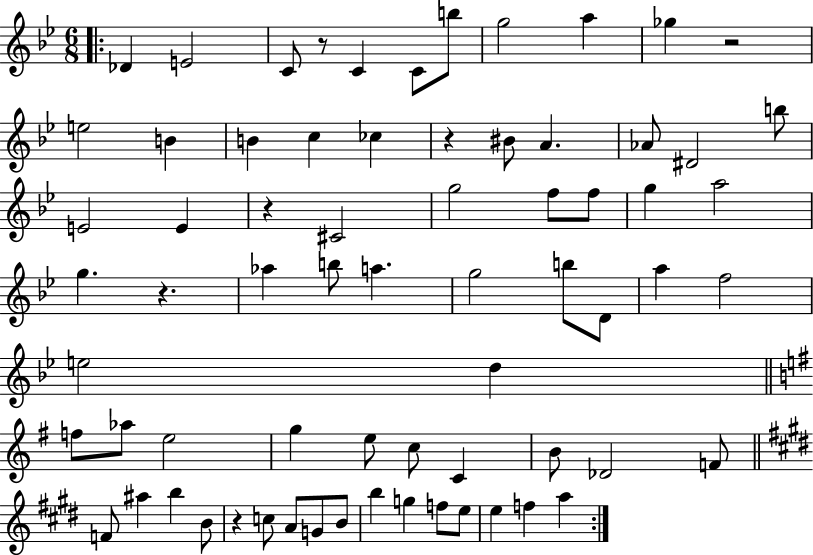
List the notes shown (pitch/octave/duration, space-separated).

Db4/q E4/h C4/e R/e C4/q C4/e B5/e G5/h A5/q Gb5/q R/h E5/h B4/q B4/q C5/q Cb5/q R/q B#4/e A4/q. Ab4/e D#4/h B5/e E4/h E4/q R/q C#4/h G5/h F5/e F5/e G5/q A5/h G5/q. R/q. Ab5/q B5/e A5/q. G5/h B5/e D4/e A5/q F5/h E5/h D5/q F5/e Ab5/e E5/h G5/q E5/e C5/e C4/q B4/e Db4/h F4/e F4/e A#5/q B5/q B4/e R/q C5/e A4/e G4/e B4/e B5/q G5/q F5/e E5/e E5/q F5/q A5/q